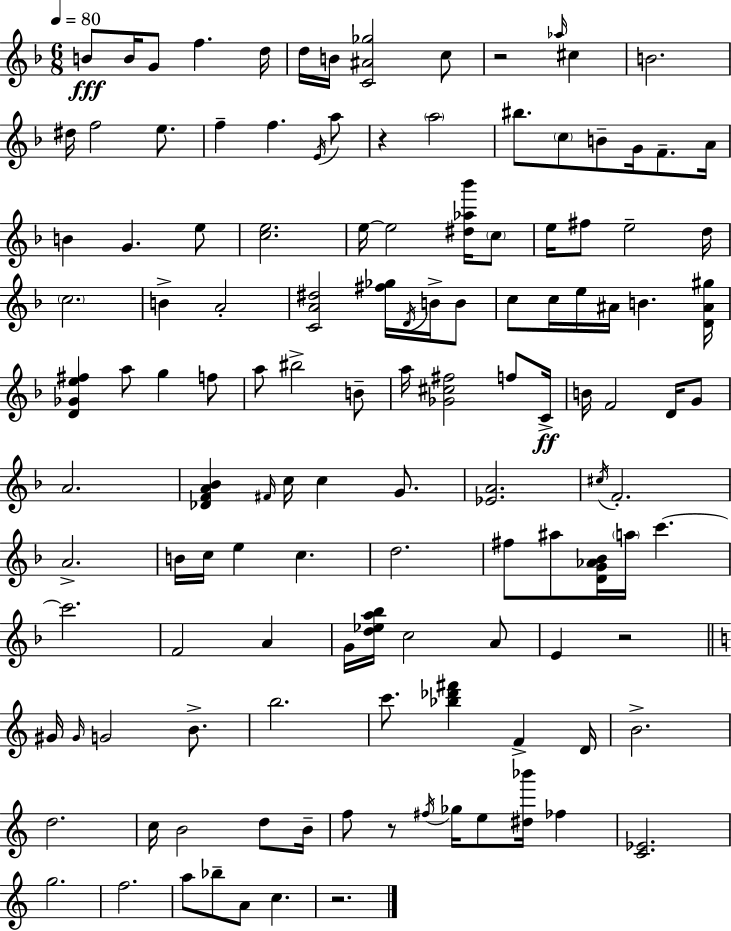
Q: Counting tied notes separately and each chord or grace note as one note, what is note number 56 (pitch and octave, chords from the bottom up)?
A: F5